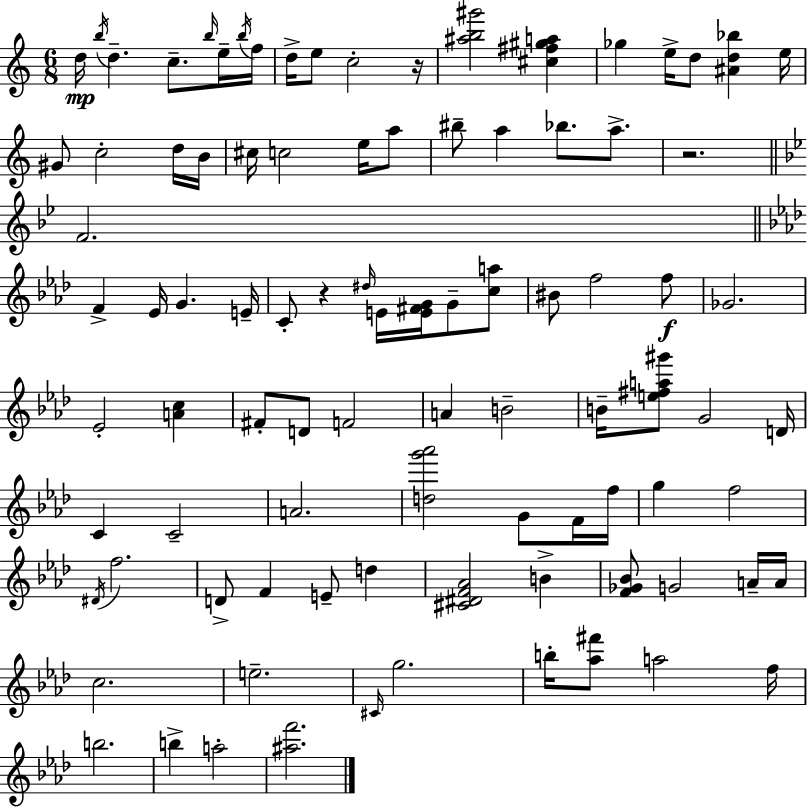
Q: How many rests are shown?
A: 3